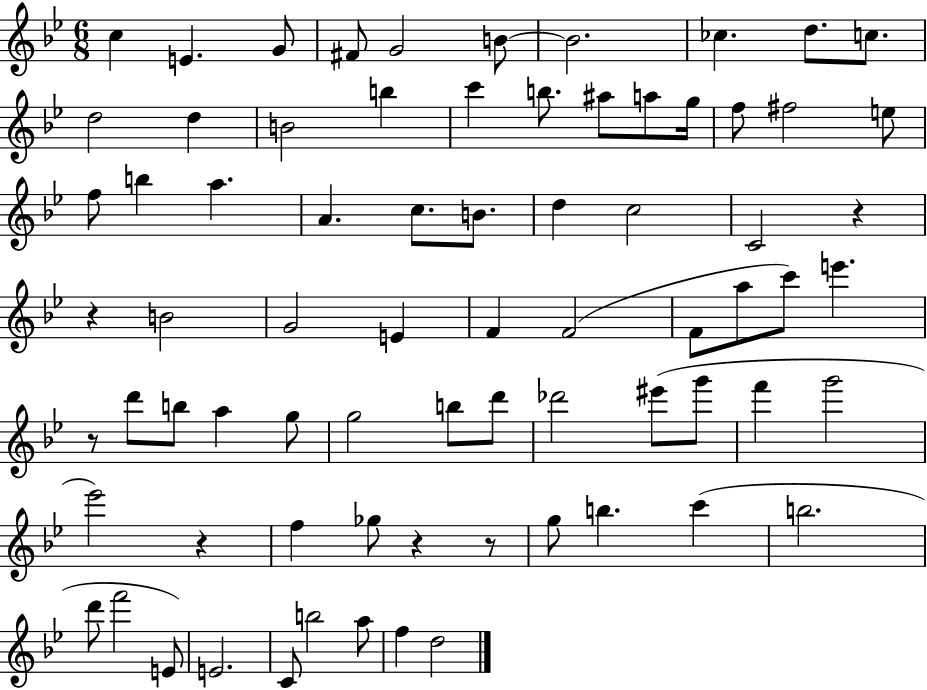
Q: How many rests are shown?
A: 6